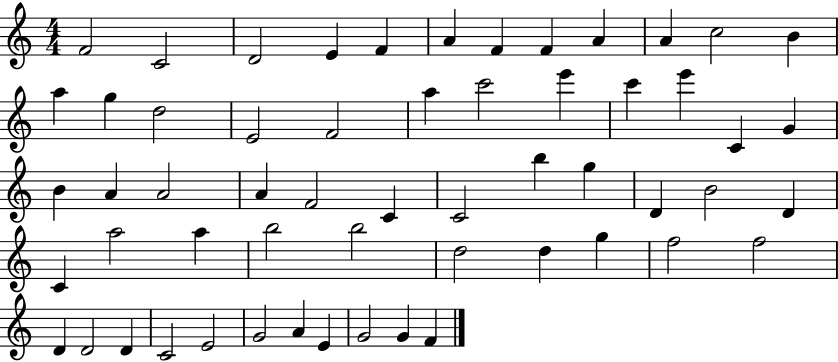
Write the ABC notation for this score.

X:1
T:
M:4/4
L:1/8
K:C
F4 C4 | D4 E2 F2 | A2 F2 F2 A2 | A2 c4 B2 |
a2 g2 d4 | E4 F4 | a2 c'4 e'2 | c'2 e'2 C2 G2 |
B2 A2 A4 | A2 F4 C2 | C4 b2 g2 | D2 B4 D2 |
C2 a4 a2 | b4 b4 | d4 d2 g2 | f4 f4 |
D2 D4 D2 | C4 E4 | G4 A2 E2 | G4 G2 F2 |]